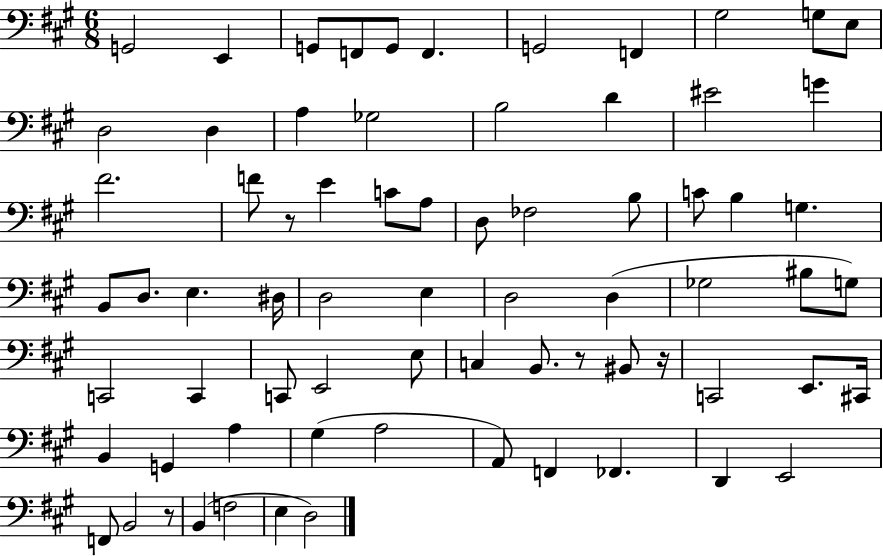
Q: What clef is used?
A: bass